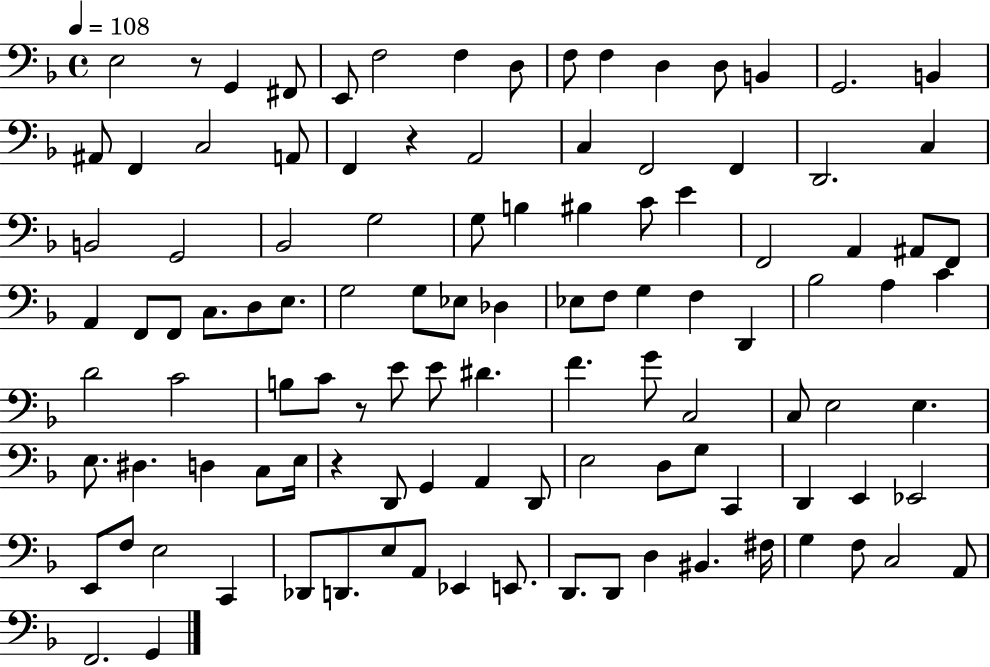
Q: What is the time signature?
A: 4/4